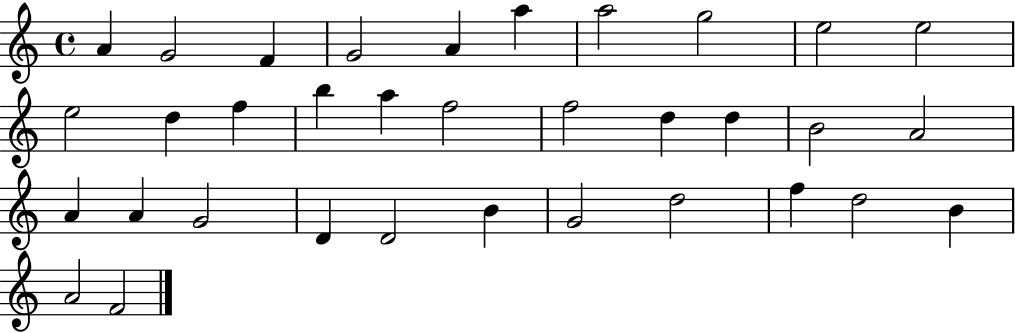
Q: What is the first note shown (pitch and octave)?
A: A4